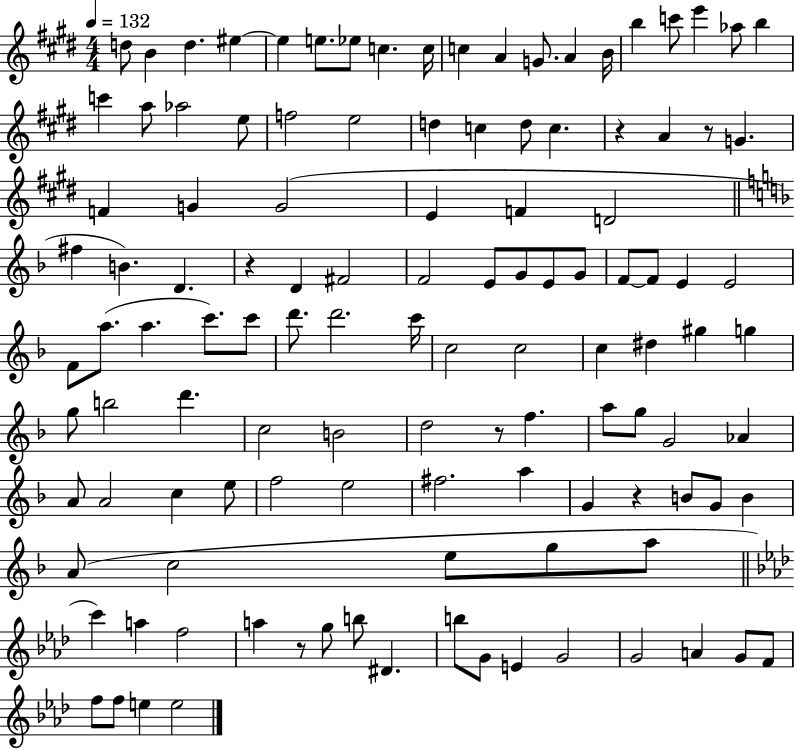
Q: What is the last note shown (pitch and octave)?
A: E5